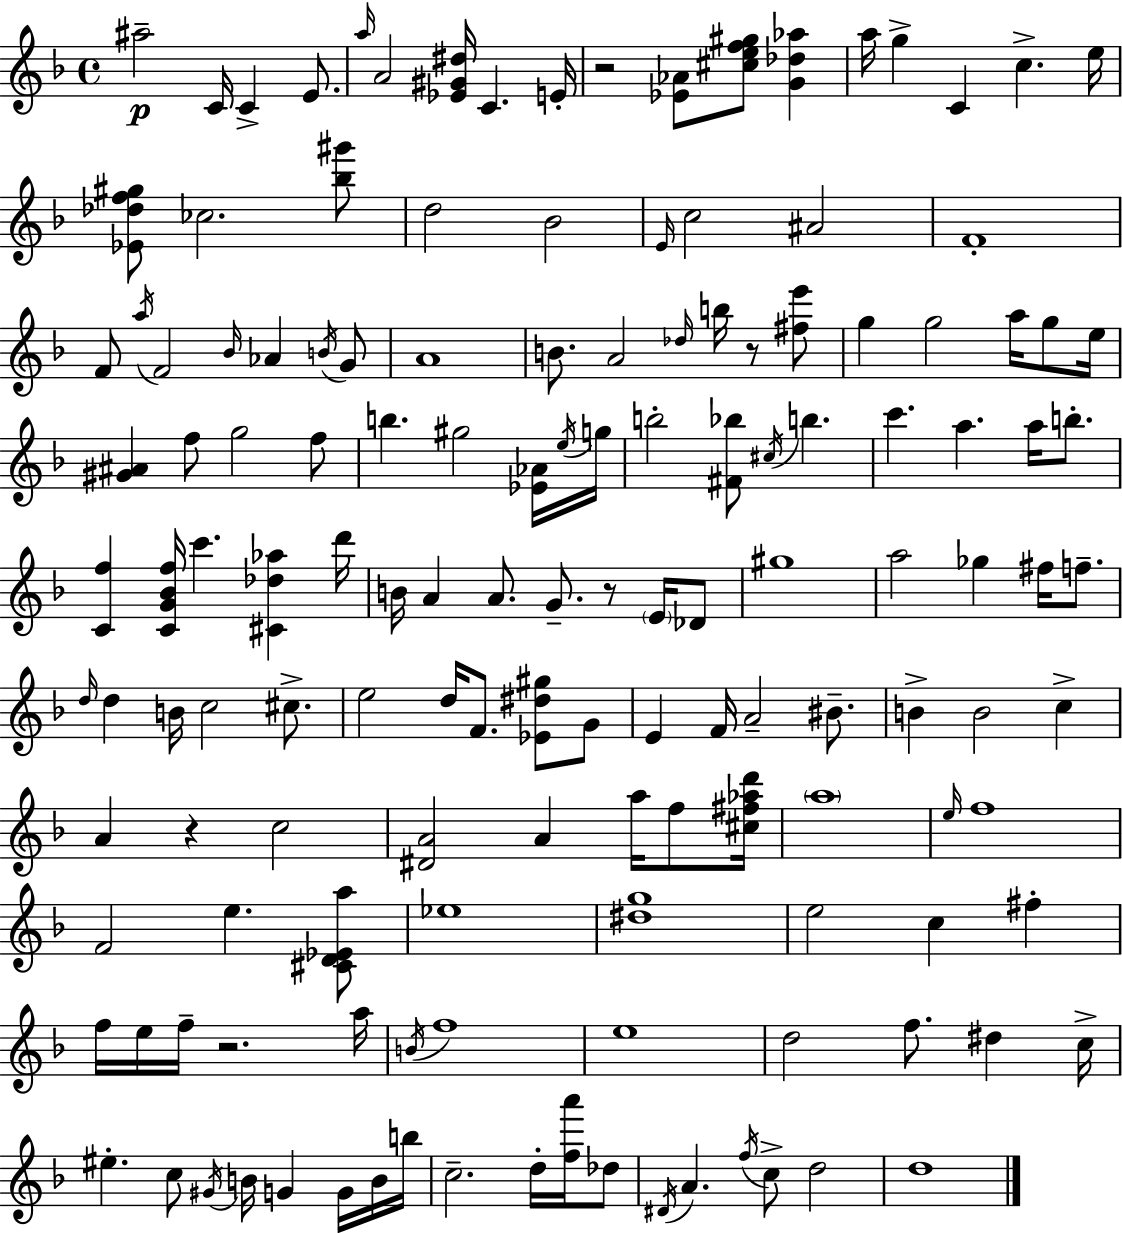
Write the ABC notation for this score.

X:1
T:
M:C
L:1/8
K:Dm
!p!!tenuto!^a4 C/2 !accent!C2 E3/2 | {a/2} A4 [_E^G^d]/2 C3 .=E/2 | z4 [_E_A] [^c=ef^g] [=G_d_a]2 | a/2 !accent!g2 C2 !accent!c3 e/2 |
[_E_df^g] _c6 [b^g'] | d4 B4 | {E/2} c4 ^A4 | .F8 |
F {/a/2} F4 {B/2} _A2 {/=B/2} G | A8 | =B3/2 A4 {_d/2} =b/2 z [^fe'] | g2 g4 a/2 g e/2 |
[^G^A]2 f =g4 f | =b3 ^g4 [_E_A]/2 {/=e/2} =g/2 | .=b4 [^F_b] {/^c/2} =b3 | c'3 a3 a/2 .=b3/2 |
[Cf]2 [CGBf]/2 c'3 [^C_d_a]2 =d'/2 | =B/2 A2 A3/2 !tenuto!G3/2 z E/2 _D | ^g8 | a4 _g2 ^f/2 !tenuto!=f3/2 |
{d/2} d2 =B/2 c4 !accent!^c3/2 | e4 d/2 F3/2 [_E^d^g] =G | E2 F/2 !tenuto!A4 !tenuto!^B3/2 | !accent!=B2 =B4 !accent!c2 |
A2 z2 c4 | [^DA]4 A2 a/2 f [^c^f_a=d']/2 | a8 | {e/2} f8 |
F4 e3 [^CD_Ea] | _e8 | [^dg]8 | e4 c2 .^f2 |
f/2 e/2 !tenuto!f/2 z6 a/2 | {/=B/2} f8 | e8 | d4 f3/2 ^d2 !accent!c/2 |
.^e3 c {/^G/2} =B/2 =G2 =G/2 =B/2 =b/2 | !tenuto!c6 .d/2 [fa']/2 _d | {/^D/2} A3 {/f/2} !accent!c =d4 | d8 |]